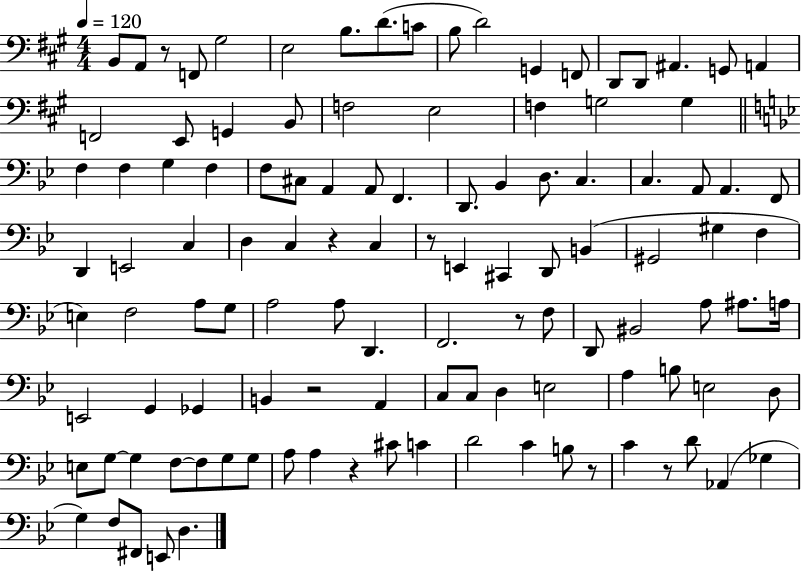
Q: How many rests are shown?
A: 8